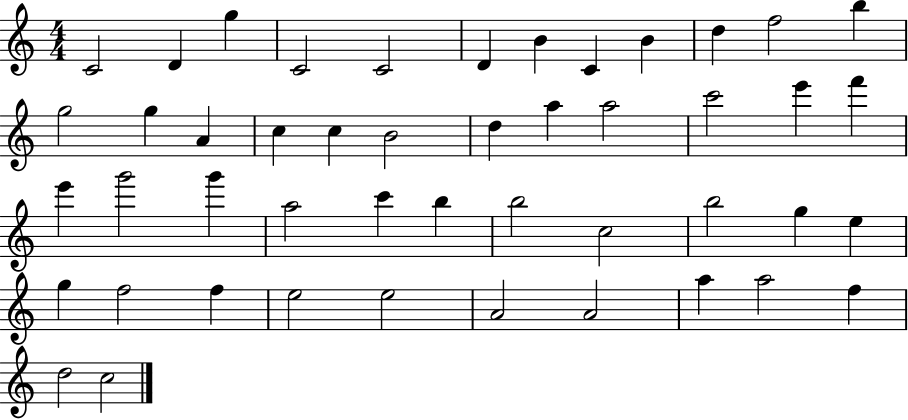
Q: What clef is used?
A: treble